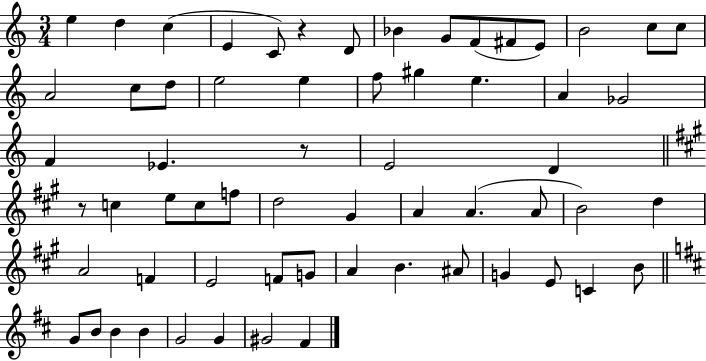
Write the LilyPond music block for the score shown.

{
  \clef treble
  \numericTimeSignature
  \time 3/4
  \key c \major
  e''4 d''4 c''4( | e'4 c'8) r4 d'8 | bes'4 g'8 f'8( fis'8 e'8) | b'2 c''8 c''8 | \break a'2 c''8 d''8 | e''2 e''4 | f''8 gis''4 e''4. | a'4 ges'2 | \break f'4 ees'4. r8 | e'2 d'4 | \bar "||" \break \key a \major r8 c''4 e''8 c''8 f''8 | d''2 gis'4 | a'4 a'4.( a'8 | b'2) d''4 | \break a'2 f'4 | e'2 f'8 g'8 | a'4 b'4. ais'8 | g'4 e'8 c'4 b'8 | \break \bar "||" \break \key d \major g'8 b'8 b'4 b'4 | g'2 g'4 | gis'2 fis'4 | \bar "|."
}